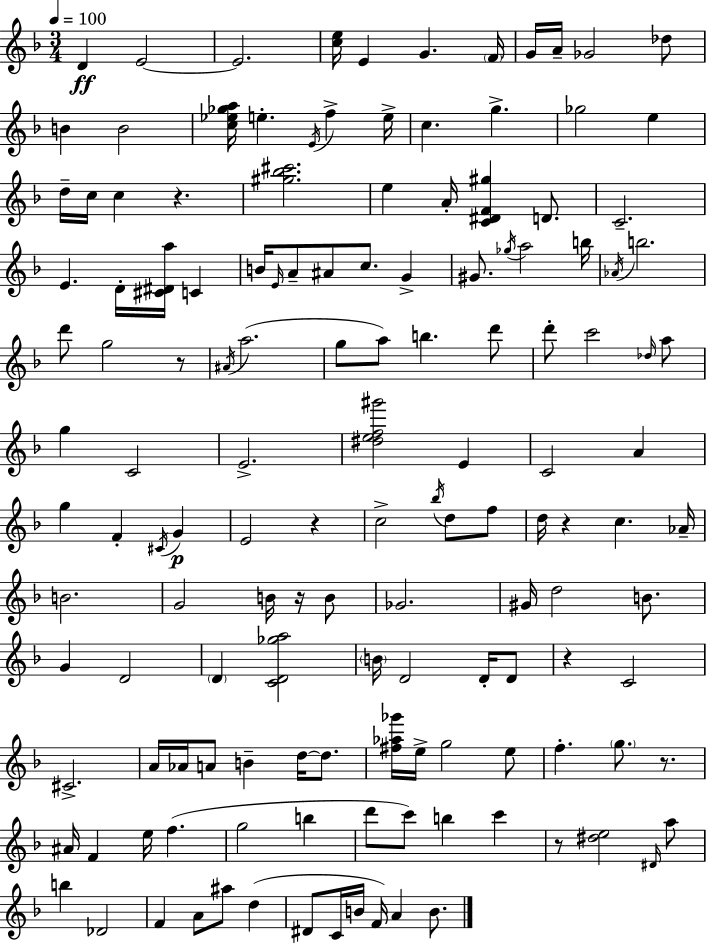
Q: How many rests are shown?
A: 8